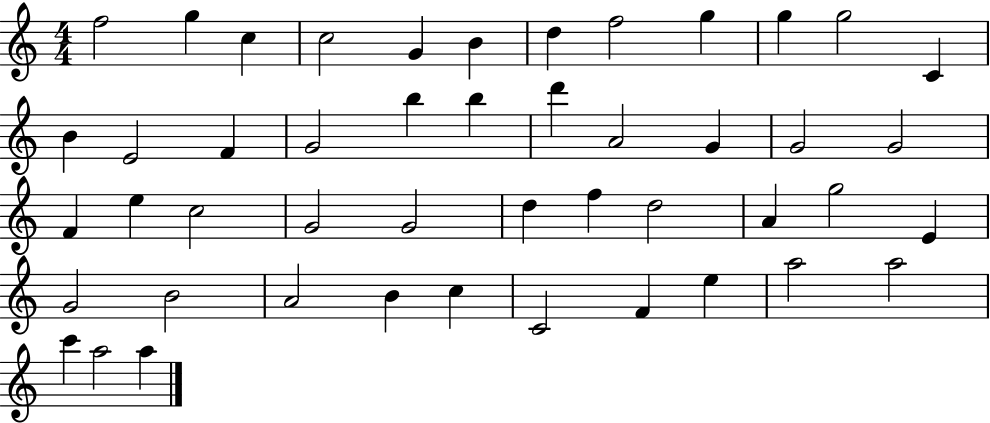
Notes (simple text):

F5/h G5/q C5/q C5/h G4/q B4/q D5/q F5/h G5/q G5/q G5/h C4/q B4/q E4/h F4/q G4/h B5/q B5/q D6/q A4/h G4/q G4/h G4/h F4/q E5/q C5/h G4/h G4/h D5/q F5/q D5/h A4/q G5/h E4/q G4/h B4/h A4/h B4/q C5/q C4/h F4/q E5/q A5/h A5/h C6/q A5/h A5/q